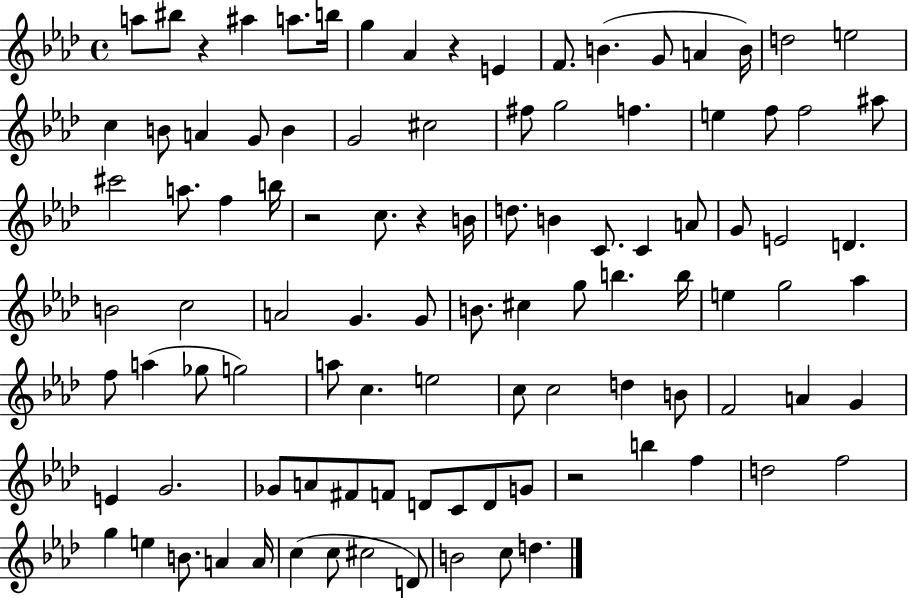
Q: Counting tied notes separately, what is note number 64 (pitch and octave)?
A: C5